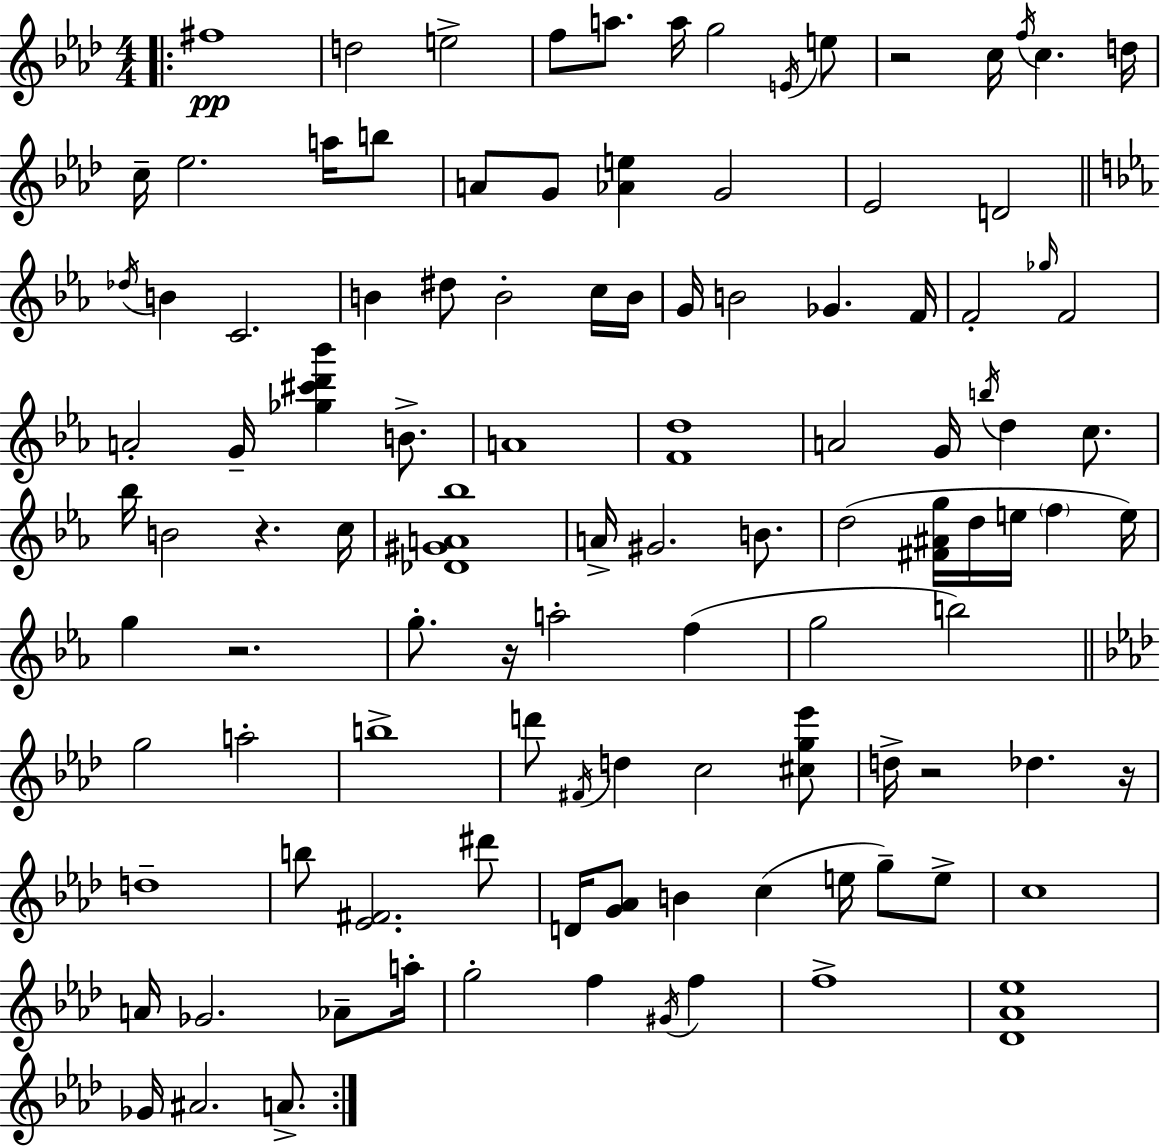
F#5/w D5/h E5/h F5/e A5/e. A5/s G5/h {E4/s} E5/e R/h C5/s {F5/s} C5/q. D5/s C5/s Eb5/h. A5/s B5/e A4/e G4/e [Ab4,E5]/q G4/h Eb4/h D4/h {Db5/s} B4/q C4/h. B4/q D#5/e B4/h C5/s B4/s G4/s B4/h Gb4/q. F4/s F4/h {Gb5/s} F4/h A4/h G4/s [Gb5,C#6,D6,Bb6]/q B4/e. A4/w [F4,D5]/w A4/h G4/s {B5/s} D5/q C5/e. Bb5/s B4/h R/q. C5/s [Db4,G#4,A4,Bb5]/w A4/s G#4/h. B4/e. D5/h [F#4,A#4,G5]/s D5/s E5/s F5/q E5/s G5/q R/h. G5/e. R/s A5/h F5/q G5/h B5/h G5/h A5/h B5/w D6/e {F#4/s} D5/q C5/h [C#5,G5,Eb6]/e D5/s R/h Db5/q. R/s D5/w B5/e [Eb4,F#4]/h. D#6/e D4/s [G4,Ab4]/e B4/q C5/q E5/s G5/e E5/e C5/w A4/s Gb4/h. Ab4/e A5/s G5/h F5/q {G#4/s} F5/q F5/w [Db4,Ab4,Eb5]/w Gb4/s A#4/h. A4/e.